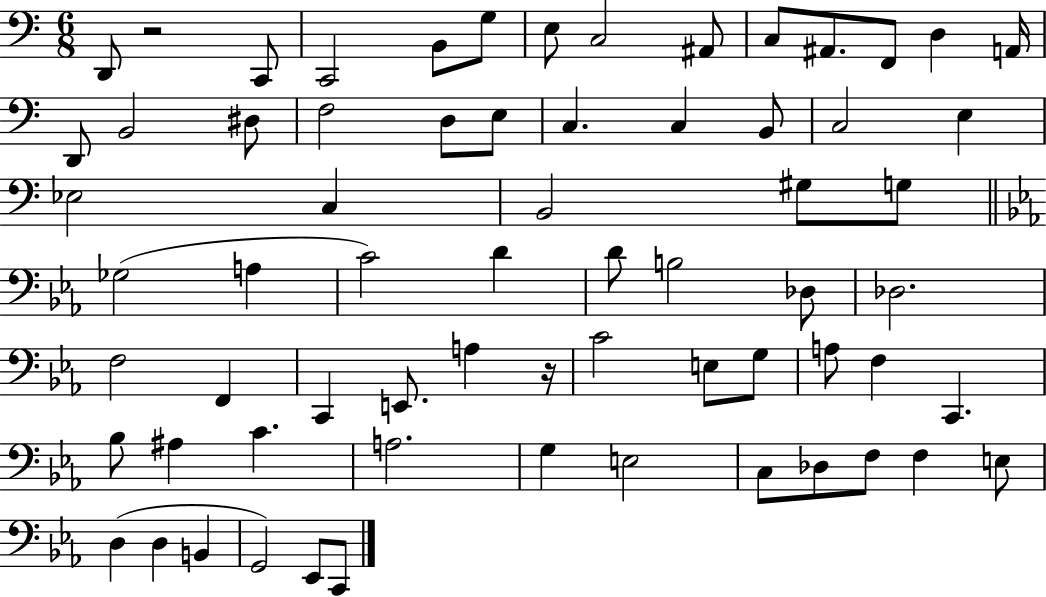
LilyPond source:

{
  \clef bass
  \numericTimeSignature
  \time 6/8
  \key c \major
  d,8 r2 c,8 | c,2 b,8 g8 | e8 c2 ais,8 | c8 ais,8. f,8 d4 a,16 | \break d,8 b,2 dis8 | f2 d8 e8 | c4. c4 b,8 | c2 e4 | \break ees2 c4 | b,2 gis8 g8 | \bar "||" \break \key c \minor ges2( a4 | c'2) d'4 | d'8 b2 des8 | des2. | \break f2 f,4 | c,4 e,8. a4 r16 | c'2 e8 g8 | a8 f4 c,4. | \break bes8 ais4 c'4. | a2. | g4 e2 | c8 des8 f8 f4 e8 | \break d4( d4 b,4 | g,2) ees,8 c,8 | \bar "|."
}